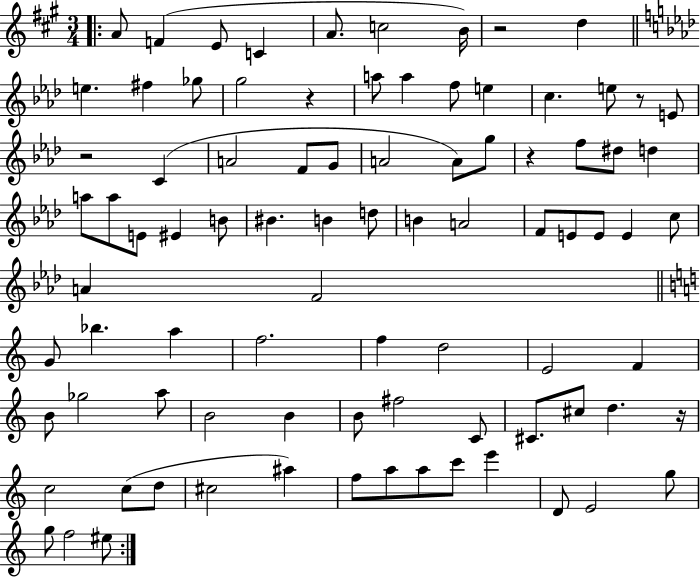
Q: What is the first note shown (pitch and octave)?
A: A4